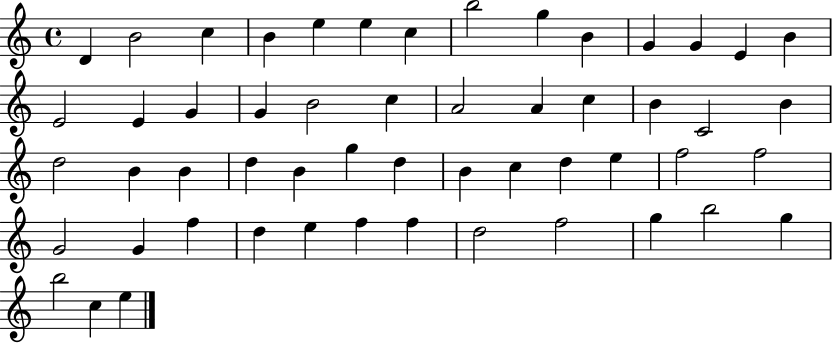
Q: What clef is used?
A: treble